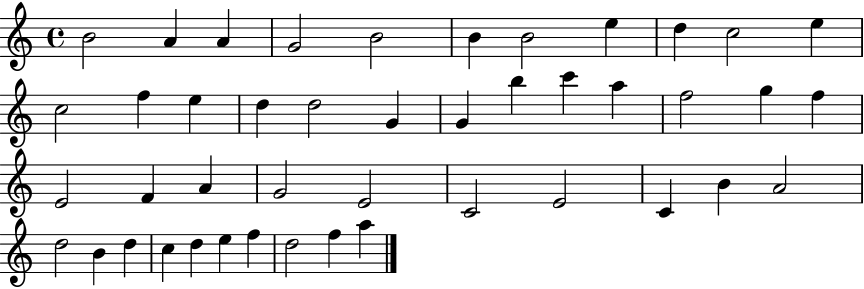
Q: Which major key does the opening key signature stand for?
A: C major